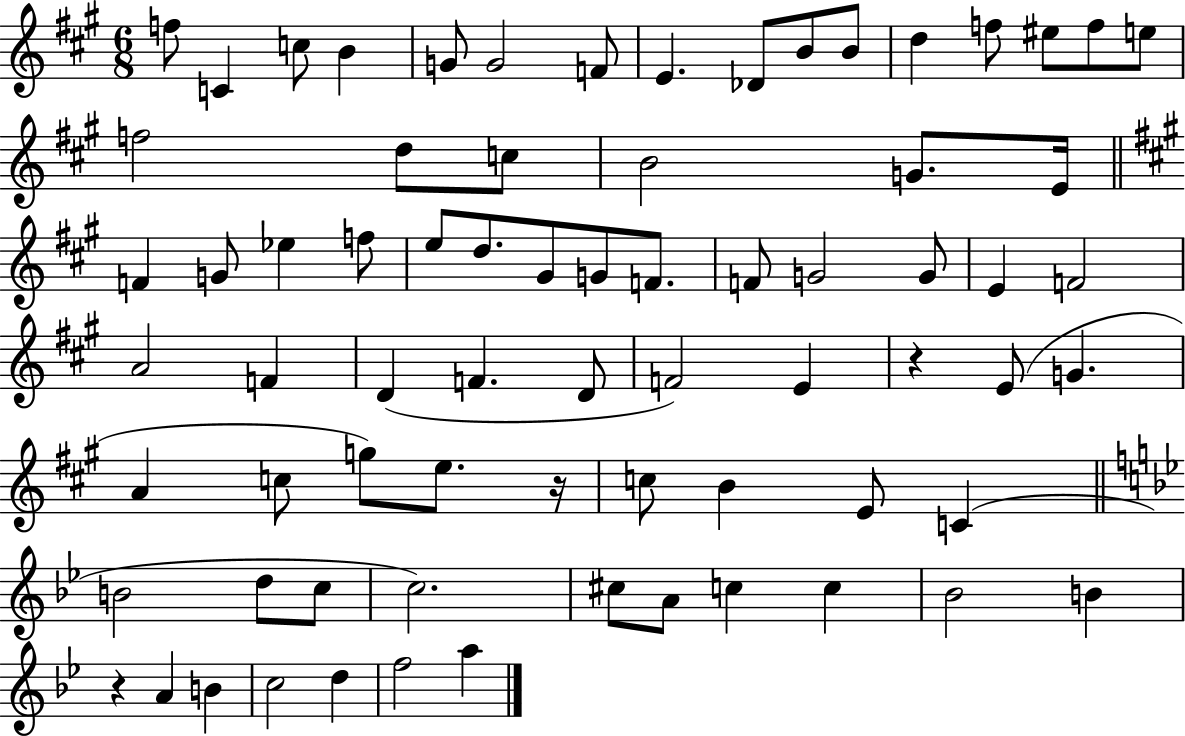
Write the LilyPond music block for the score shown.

{
  \clef treble
  \numericTimeSignature
  \time 6/8
  \key a \major
  f''8 c'4 c''8 b'4 | g'8 g'2 f'8 | e'4. des'8 b'8 b'8 | d''4 f''8 eis''8 f''8 e''8 | \break f''2 d''8 c''8 | b'2 g'8. e'16 | \bar "||" \break \key a \major f'4 g'8 ees''4 f''8 | e''8 d''8. gis'8 g'8 f'8. | f'8 g'2 g'8 | e'4 f'2 | \break a'2 f'4 | d'4( f'4. d'8 | f'2) e'4 | r4 e'8( g'4. | \break a'4 c''8 g''8) e''8. r16 | c''8 b'4 e'8 c'4( | \bar "||" \break \key bes \major b'2 d''8 c''8 | c''2.) | cis''8 a'8 c''4 c''4 | bes'2 b'4 | \break r4 a'4 b'4 | c''2 d''4 | f''2 a''4 | \bar "|."
}